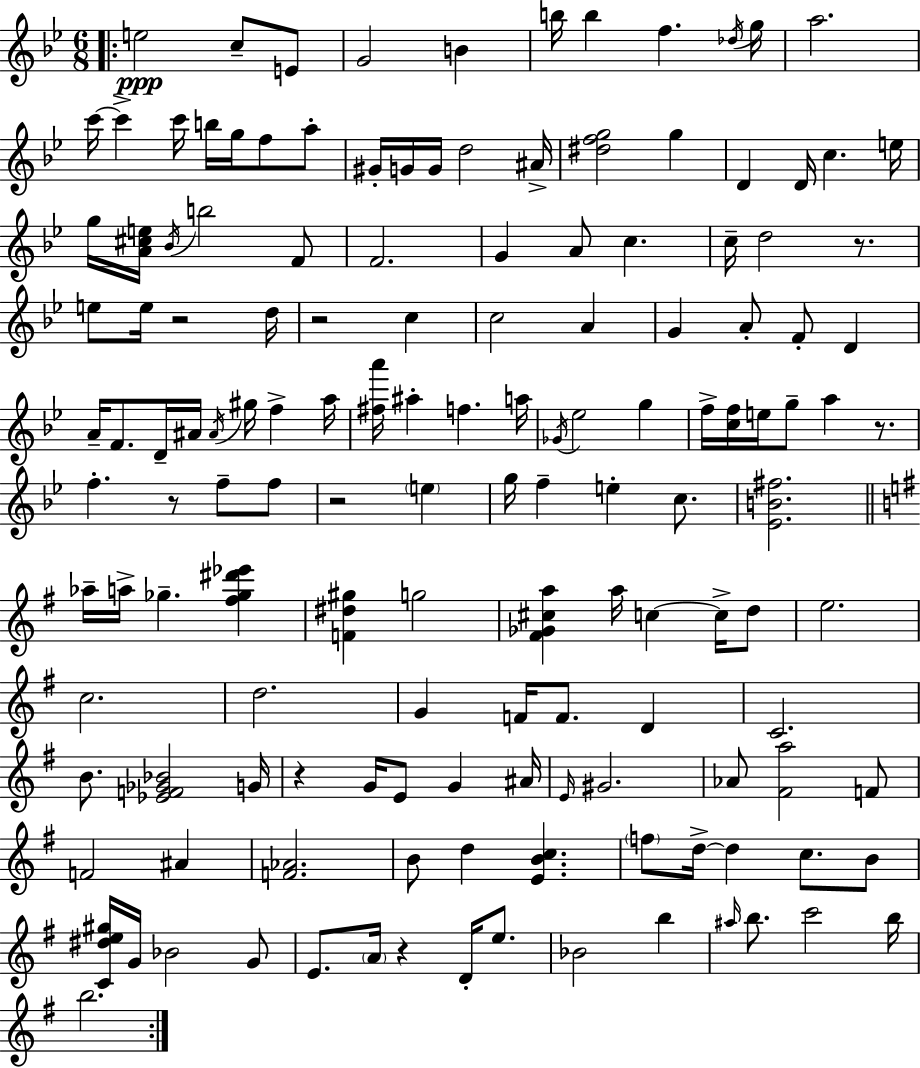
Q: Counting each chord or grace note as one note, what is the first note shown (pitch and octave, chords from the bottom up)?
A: E5